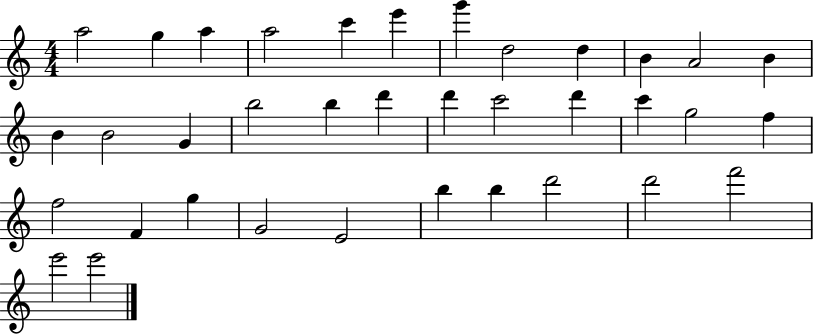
{
  \clef treble
  \numericTimeSignature
  \time 4/4
  \key c \major
  a''2 g''4 a''4 | a''2 c'''4 e'''4 | g'''4 d''2 d''4 | b'4 a'2 b'4 | \break b'4 b'2 g'4 | b''2 b''4 d'''4 | d'''4 c'''2 d'''4 | c'''4 g''2 f''4 | \break f''2 f'4 g''4 | g'2 e'2 | b''4 b''4 d'''2 | d'''2 f'''2 | \break e'''2 e'''2 | \bar "|."
}